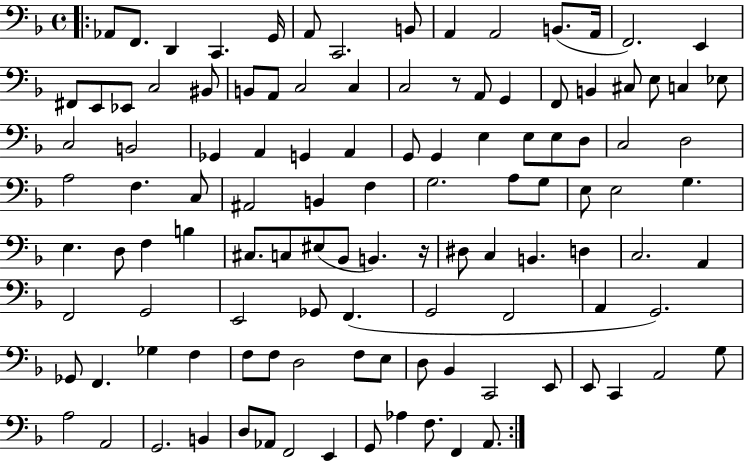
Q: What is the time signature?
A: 4/4